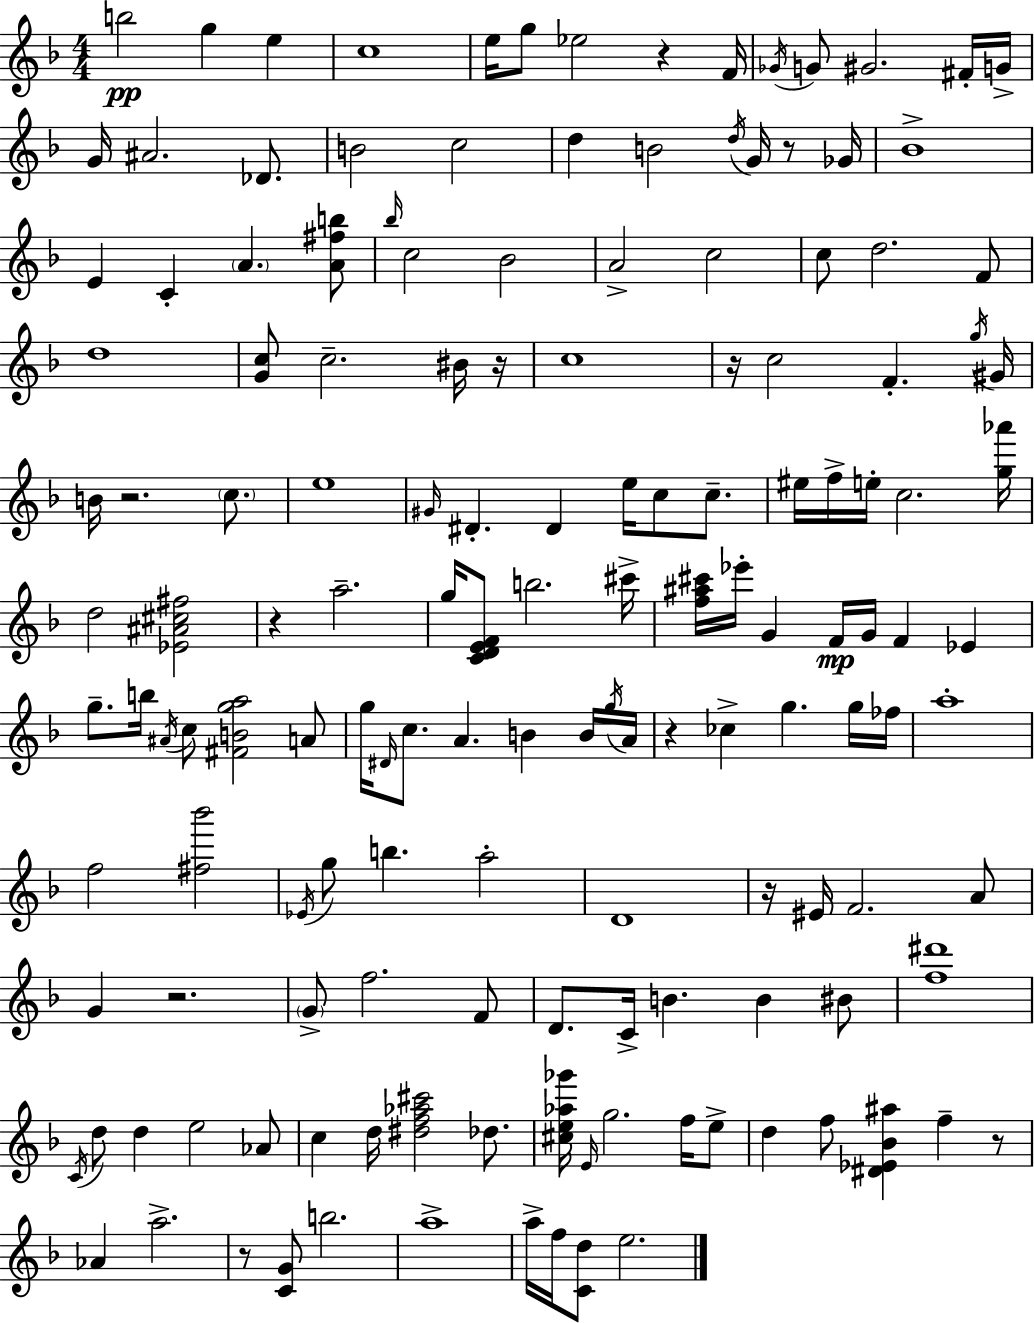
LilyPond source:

{
  \clef treble
  \numericTimeSignature
  \time 4/4
  \key d \minor
  b''2\pp g''4 e''4 | c''1 | e''16 g''8 ees''2 r4 f'16 | \acciaccatura { ges'16 } g'8 gis'2. fis'16-. g'16-> | \break g'16 ais'2. des'8. | b'2 c''2 | d''4 b'2 \acciaccatura { d''16 } g'16 r8 ges'16 | bes'1-> | \break e'4 c'4-. \parenthesize a'4. <a' fis'' b''>8 | \grace { bes''16 } c''2 bes'2 | a'2-> c''2 | c''8 d''2. f'8 | \break d''1 | <g' c''>8 c''2.-- bis'16 r16 | c''1 | r16 c''2 f'4.-. \acciaccatura { g''16 } gis'16 | \break b'16 r2. \parenthesize c''8. | e''1 | \grace { gis'16 } dis'4.-. dis'4 e''16 c''8 c''8.-- | eis''16 f''16-> e''16-. c''2. <g'' aes'''>16 | \break d''2 <ees' ais' cis'' fis''>2 | r4 a''2.-- | g''16 <c' d' e' f'>8 b''2. cis'''16-> | <f'' ais'' cis'''>16 ees'''16-. g'4 f'16\mp g'16 f'4 ees'4 | \break g''8.-- b''16 \acciaccatura { ais'16 } c''8 <fis' b' g'' a''>2 a'8 | g''16 \grace { dis'16 } c''8. a'4. b'4 b'16 \acciaccatura { g''16 } a'16 | r4 ces''4-> g''4. g''16 fes''16 | a''1-. | \break f''2 <fis'' bes'''>2 | \acciaccatura { ees'16 } g''8 b''4. a''2-. | d'1 | r16 eis'16 f'2. a'8 | \break g'4 r2. | \parenthesize g'8-> f''2. f'8 | d'8. c'16-> b'4. b'4 bis'8 | <f'' dis'''>1 | \break \acciaccatura { c'16 } d''8 d''4 e''2 aes'8 | c''4 d''16 <dis'' f'' aes'' cis'''>2 des''8. | <cis'' e'' aes'' ges'''>16 \grace { e'16 } g''2. f''16 e''8-> | d''4 f''8 <dis' ees' bes' ais''>4 f''4-- r8 | \break aes'4 a''2.-> | r8 <c' g'>8 b''2. | a''1-> | a''16-> f''16 <c' d''>8 e''2. | \break \bar "|."
}